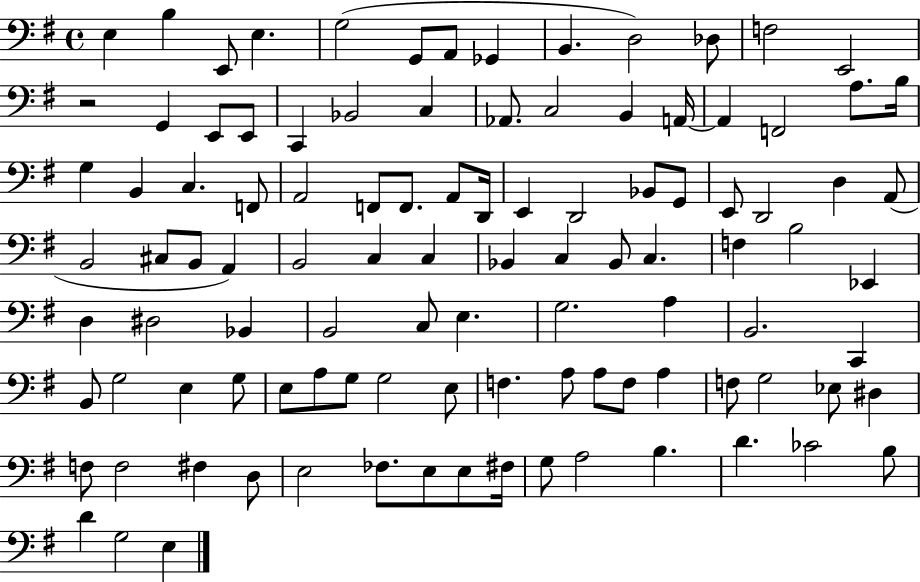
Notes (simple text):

E3/q B3/q E2/e E3/q. G3/h G2/e A2/e Gb2/q B2/q. D3/h Db3/e F3/h E2/h R/h G2/q E2/e E2/e C2/q Bb2/h C3/q Ab2/e. C3/h B2/q A2/s A2/q F2/h A3/e. B3/s G3/q B2/q C3/q. F2/e A2/h F2/e F2/e. A2/e D2/s E2/q D2/h Bb2/e G2/e E2/e D2/h D3/q A2/e B2/h C#3/e B2/e A2/q B2/h C3/q C3/q Bb2/q C3/q Bb2/e C3/q. F3/q B3/h Eb2/q D3/q D#3/h Bb2/q B2/h C3/e E3/q. G3/h. A3/q B2/h. C2/q B2/e G3/h E3/q G3/e E3/e A3/e G3/e G3/h E3/e F3/q. A3/e A3/e F3/e A3/q F3/e G3/h Eb3/e D#3/q F3/e F3/h F#3/q D3/e E3/h Fb3/e. E3/e E3/e F#3/s G3/e A3/h B3/q. D4/q. Cb4/h B3/e D4/q G3/h E3/q